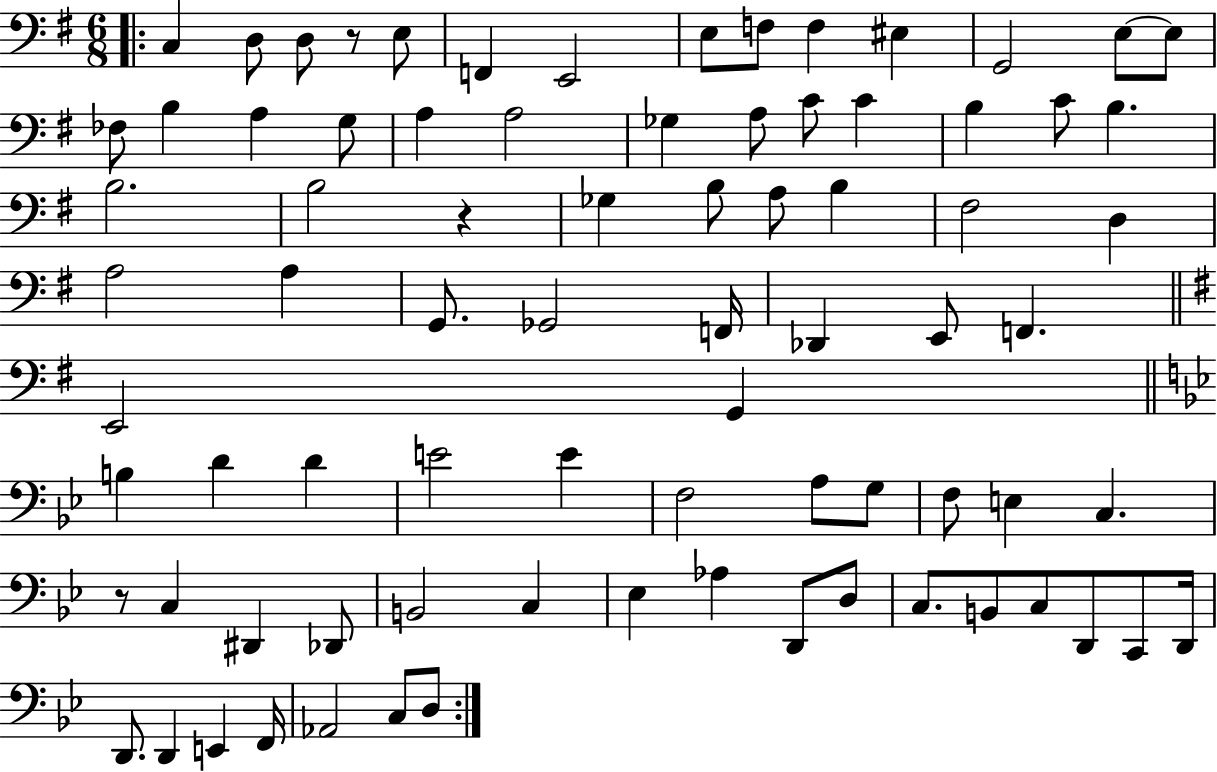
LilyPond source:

{
  \clef bass
  \numericTimeSignature
  \time 6/8
  \key g \major
  \repeat volta 2 { \bar ".|:" c4 d8 d8 r8 e8 | f,4 e,2 | e8 f8 f4 eis4 | g,2 e8~ e8 | \break fes8 b4 a4 g8 | a4 a2 | ges4 a8 c'8 c'4 | b4 c'8 b4. | \break b2. | b2 r4 | ges4 b8 a8 b4 | fis2 d4 | \break a2 a4 | g,8. ges,2 f,16 | des,4 e,8 f,4. | \bar "||" \break \key g \major e,2 g,4 | \bar "||" \break \key bes \major b4 d'4 d'4 | e'2 e'4 | f2 a8 g8 | f8 e4 c4. | \break r8 c4 dis,4 des,8 | b,2 c4 | ees4 aes4 d,8 d8 | c8. b,8 c8 d,8 c,8 d,16 | \break d,8. d,4 e,4 f,16 | aes,2 c8 d8 | }
}